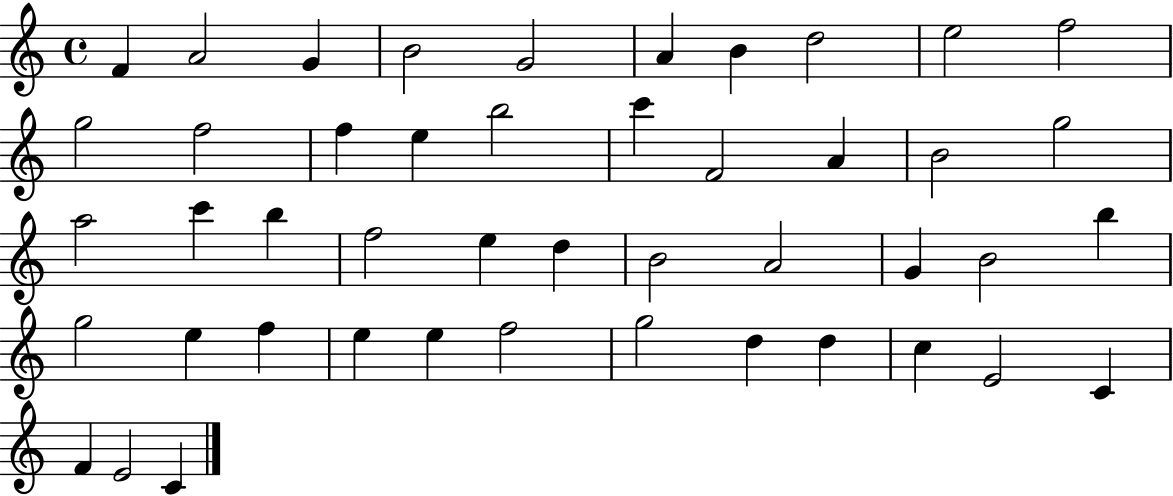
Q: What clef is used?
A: treble